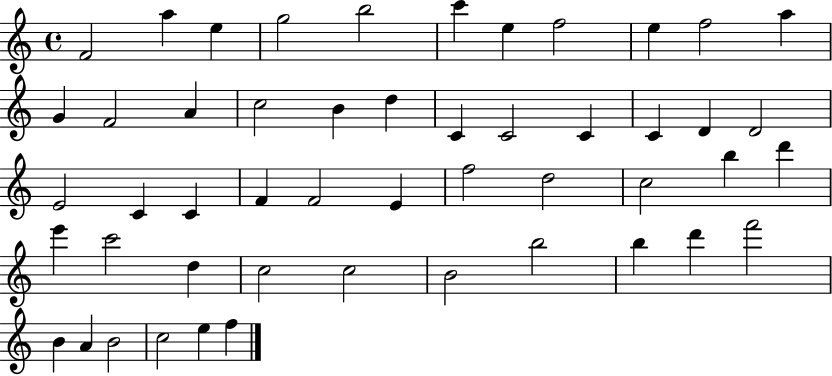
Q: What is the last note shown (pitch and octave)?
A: F5